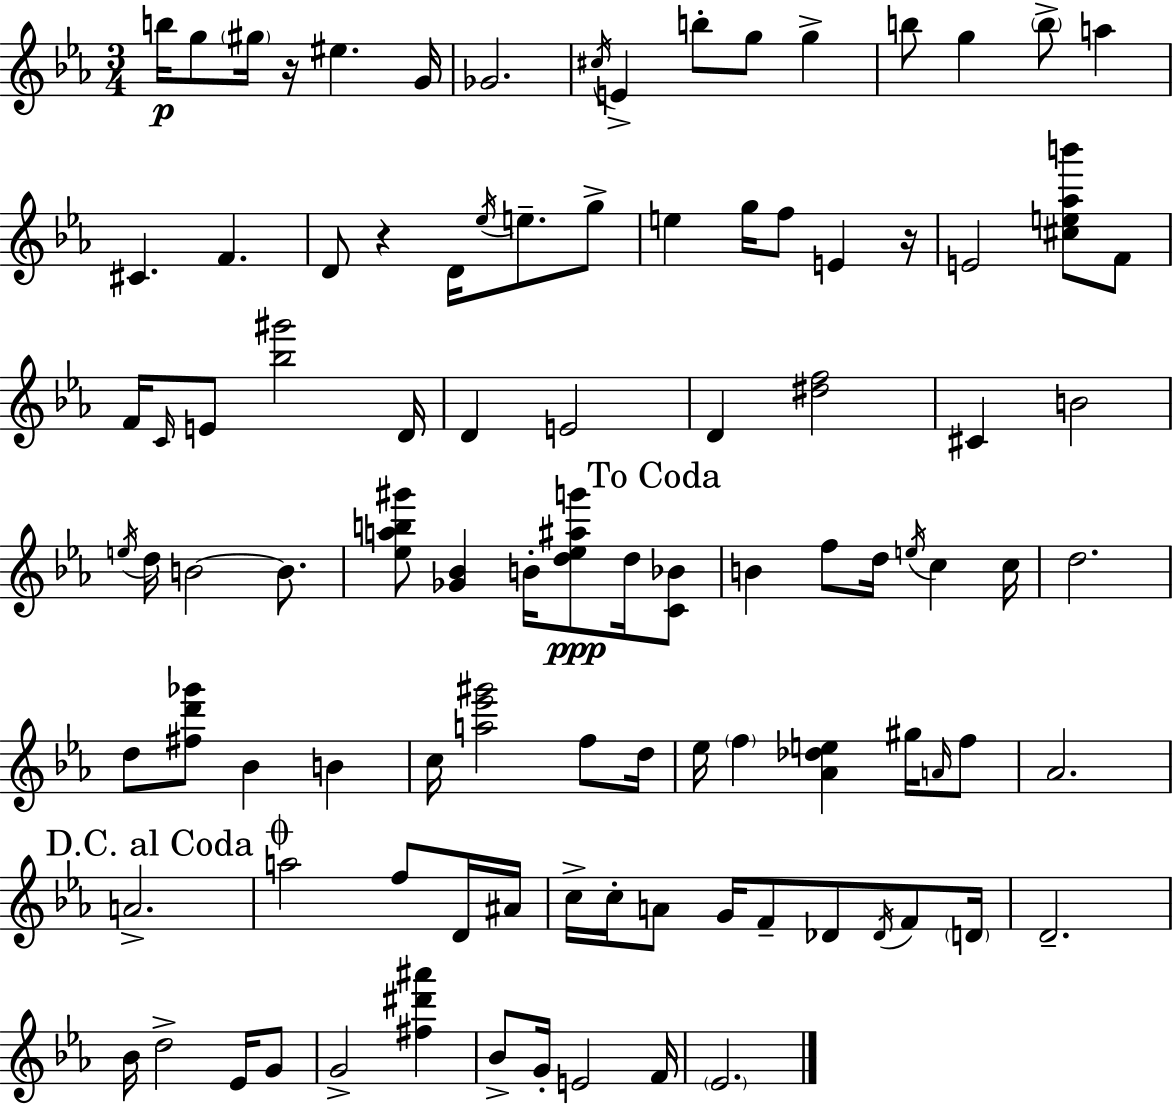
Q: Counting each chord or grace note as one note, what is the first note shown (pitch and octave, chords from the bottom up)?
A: B5